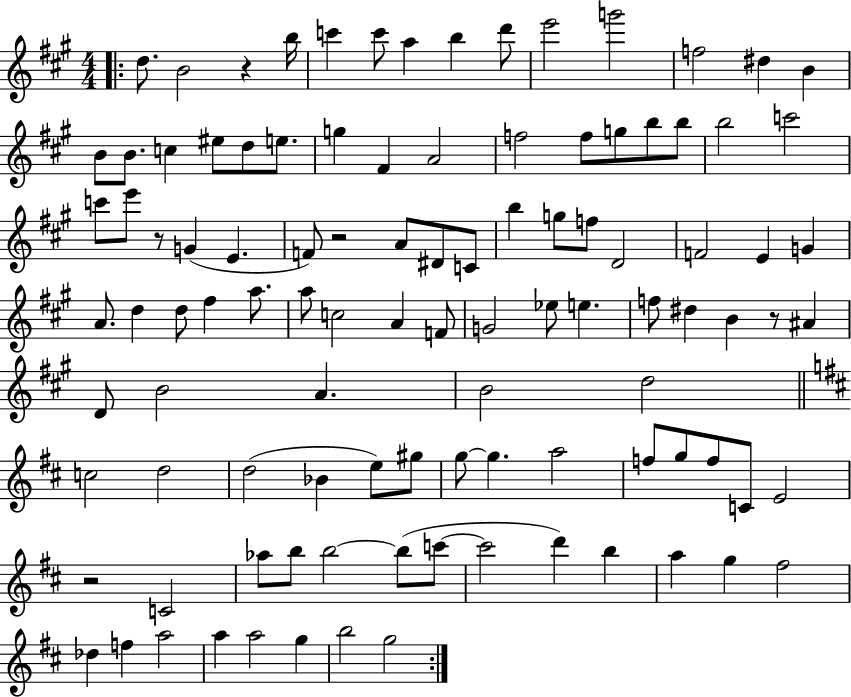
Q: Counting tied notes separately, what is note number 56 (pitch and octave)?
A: E5